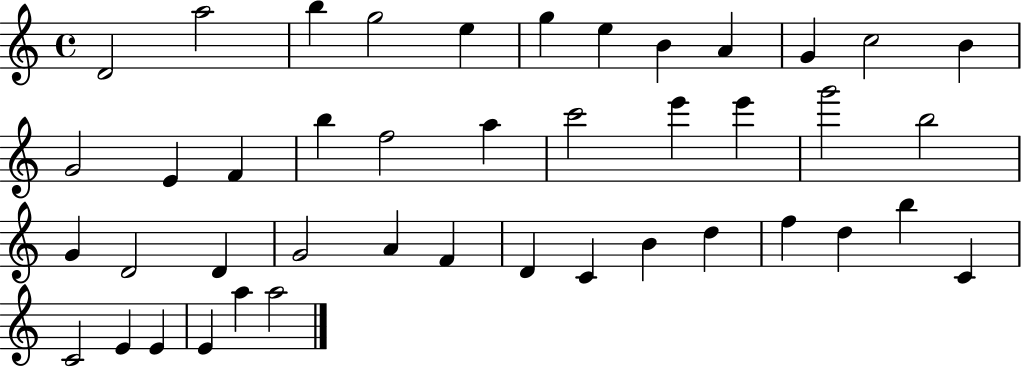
D4/h A5/h B5/q G5/h E5/q G5/q E5/q B4/q A4/q G4/q C5/h B4/q G4/h E4/q F4/q B5/q F5/h A5/q C6/h E6/q E6/q G6/h B5/h G4/q D4/h D4/q G4/h A4/q F4/q D4/q C4/q B4/q D5/q F5/q D5/q B5/q C4/q C4/h E4/q E4/q E4/q A5/q A5/h